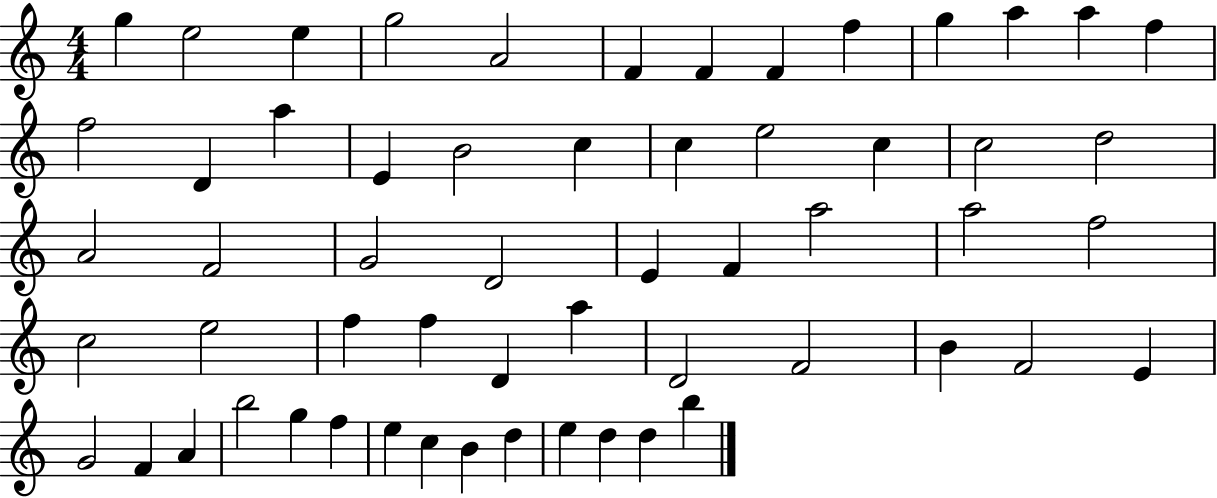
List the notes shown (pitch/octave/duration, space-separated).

G5/q E5/h E5/q G5/h A4/h F4/q F4/q F4/q F5/q G5/q A5/q A5/q F5/q F5/h D4/q A5/q E4/q B4/h C5/q C5/q E5/h C5/q C5/h D5/h A4/h F4/h G4/h D4/h E4/q F4/q A5/h A5/h F5/h C5/h E5/h F5/q F5/q D4/q A5/q D4/h F4/h B4/q F4/h E4/q G4/h F4/q A4/q B5/h G5/q F5/q E5/q C5/q B4/q D5/q E5/q D5/q D5/q B5/q